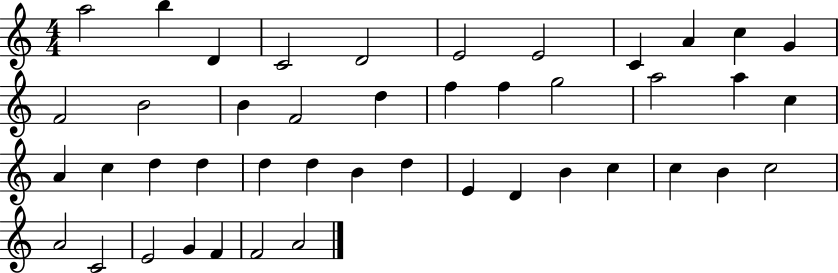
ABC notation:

X:1
T:
M:4/4
L:1/8
K:C
a4 b2 D2 | C4 D4 | E4 E4 | C2 A2 c2 G2 |
F4 B4 | B2 F4 d2 | f2 f2 g4 | a4 a2 c2 |
A2 c2 d2 d2 | d2 d2 B2 d2 | E2 D2 B2 c2 | c2 B2 c4 |
A4 C4 | E4 G2 F2 | F4 A4 |]